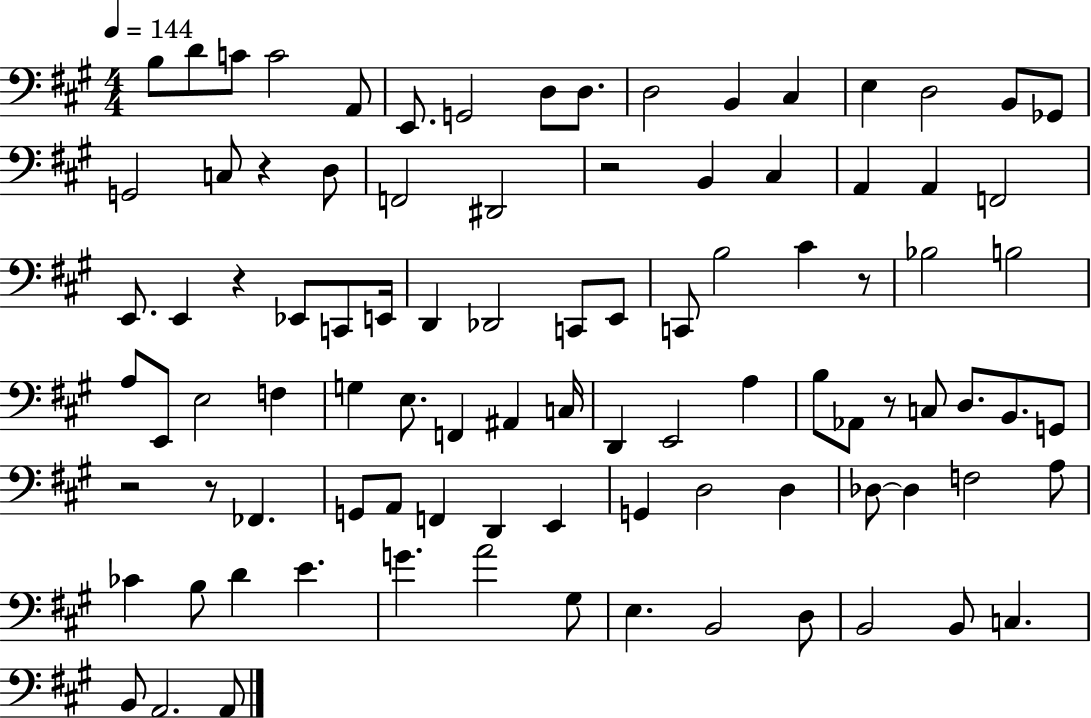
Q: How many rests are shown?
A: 7